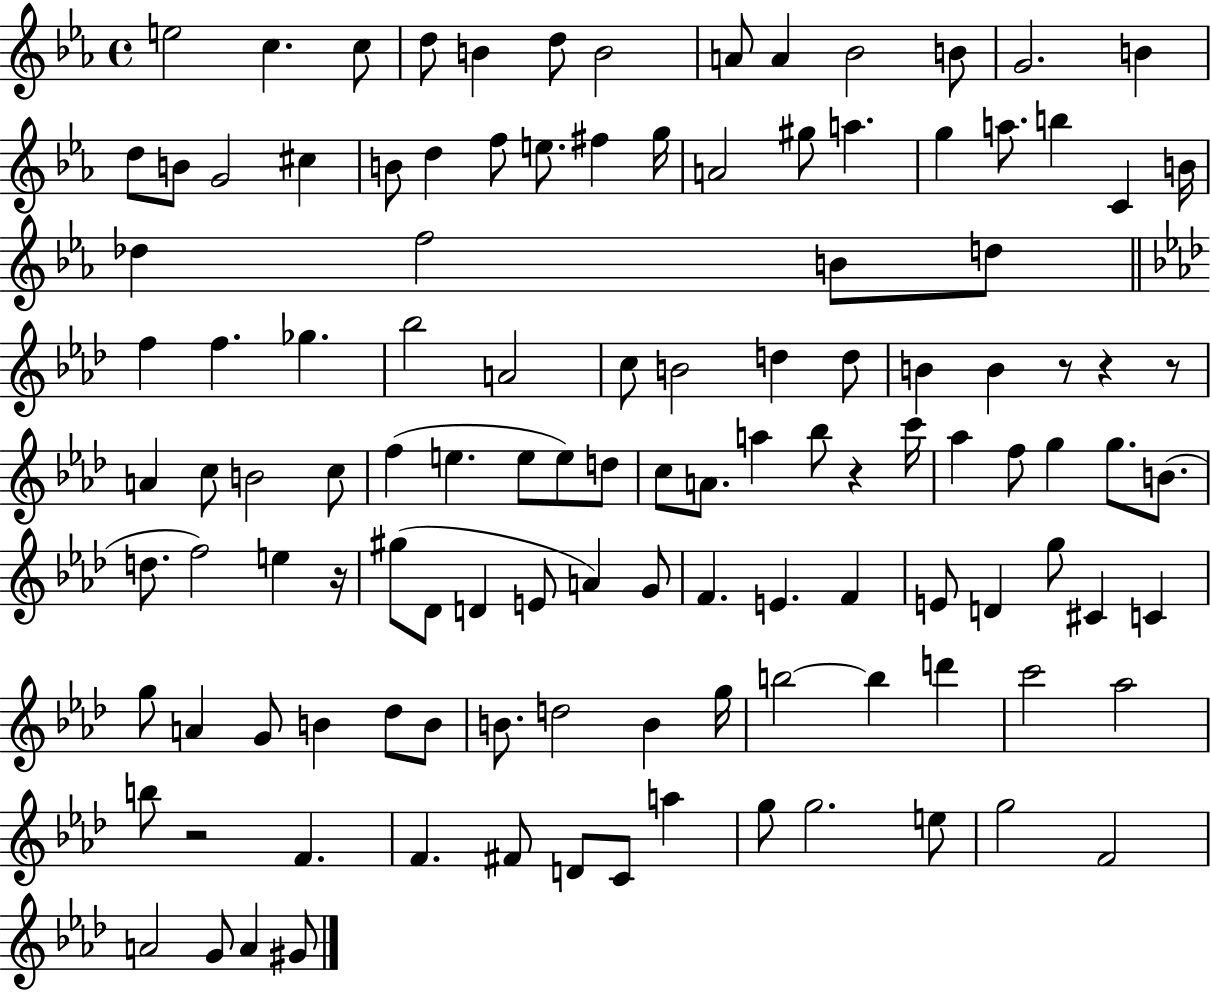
{
  \clef treble
  \time 4/4
  \defaultTimeSignature
  \key ees \major
  e''2 c''4. c''8 | d''8 b'4 d''8 b'2 | a'8 a'4 bes'2 b'8 | g'2. b'4 | \break d''8 b'8 g'2 cis''4 | b'8 d''4 f''8 e''8. fis''4 g''16 | a'2 gis''8 a''4. | g''4 a''8. b''4 c'4 b'16 | \break des''4 f''2 b'8 d''8 | \bar "||" \break \key aes \major f''4 f''4. ges''4. | bes''2 a'2 | c''8 b'2 d''4 d''8 | b'4 b'4 r8 r4 r8 | \break a'4 c''8 b'2 c''8 | f''4( e''4. e''8 e''8) d''8 | c''8 a'8. a''4 bes''8 r4 c'''16 | aes''4 f''8 g''4 g''8. b'8.( | \break d''8. f''2) e''4 r16 | gis''8( des'8 d'4 e'8 a'4) g'8 | f'4. e'4. f'4 | e'8 d'4 g''8 cis'4 c'4 | \break g''8 a'4 g'8 b'4 des''8 b'8 | b'8. d''2 b'4 g''16 | b''2~ b''4 d'''4 | c'''2 aes''2 | \break b''8 r2 f'4. | f'4. fis'8 d'8 c'8 a''4 | g''8 g''2. e''8 | g''2 f'2 | \break a'2 g'8 a'4 gis'8 | \bar "|."
}